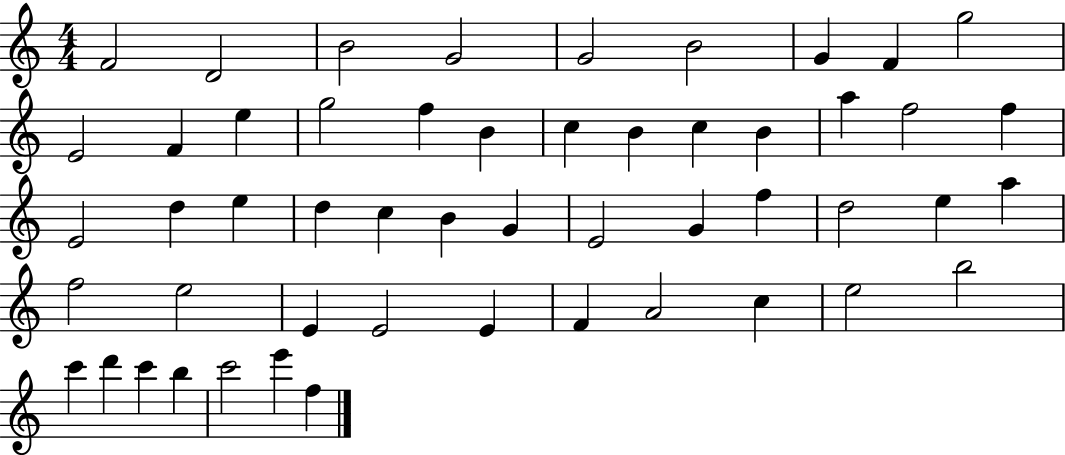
X:1
T:
M:4/4
L:1/8
K:C
F4 D4 | B4 G4 | G4 B4 | G2 F2 g4 |
E4 F2 e2 | g4 f2 B2 | c2 B2 c2 B2 | a2 f4 f2 |
E4 d2 e2 | d2 c2 B2 G2 | E4 G2 f2 | d4 e2 a2 |
f4 e4 | E2 E4 E2 | F2 A4 c2 | e4 b4 |
c'2 d'2 c'2 b2 | c'4 e'2 f2 |]